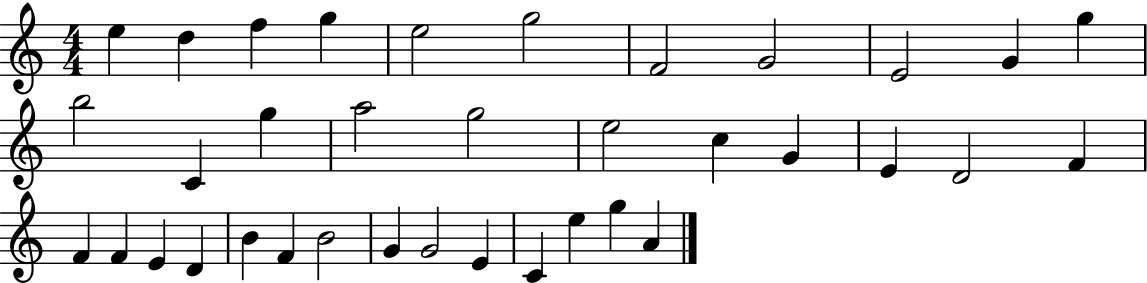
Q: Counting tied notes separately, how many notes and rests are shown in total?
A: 36